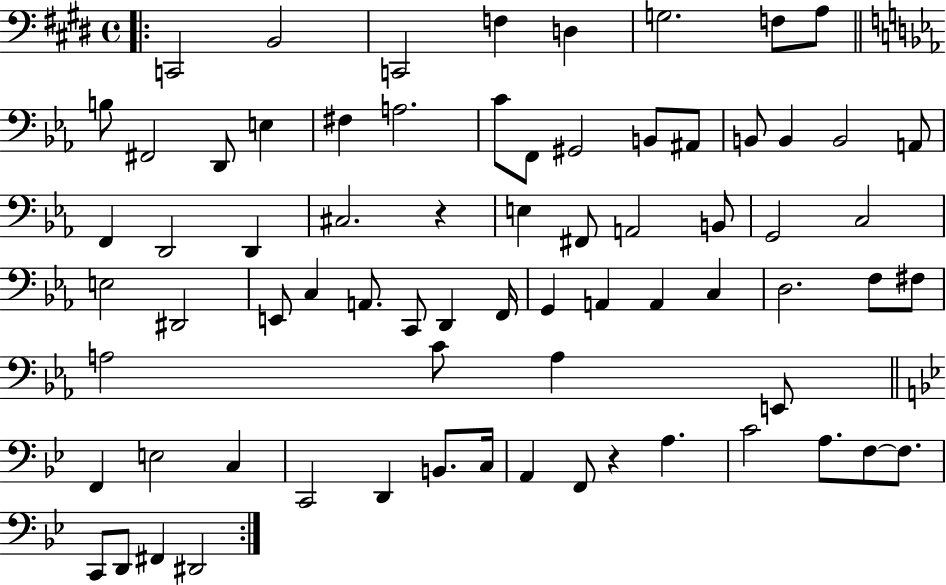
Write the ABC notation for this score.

X:1
T:
M:C
L:1/8
K:E clef=bass
|: =C,,4 B,,4 | =C,,4 =F,2 =D,2 | =G,6 =F, A, ||
K:Cm clef=bass
=B, ^F,,4 D,, =E,2 | ^F,2 =A,6 | C F,, ^G,,4 =B,, ^A,, | =B,, =B,,2 =B,,4 =A,, |
F,,2 D,,4 D,,2 | ^C,6 z2 | =E,2 ^F,, =A,,4 =B,, | G,,4 C,4 |
=E,4 ^D,,4 | =E,, C,2 =A,,3/2 C,, D,,2 F,,/2 | G,,2 =A,,2 =A,,2 C,2 | D,6 F, ^F, |
=A,4 C =A,2 =E,, ||
K:Gm clef=bass
F,,2 =E,4 C,2 | C,,4 D,,2 =B,,3/2 C,/2 | A,,2 F,, z2 A,3 | C4 A,3/2 F,- F,3/2 |
C,, D,, ^F,,2 ^D,,4 :|